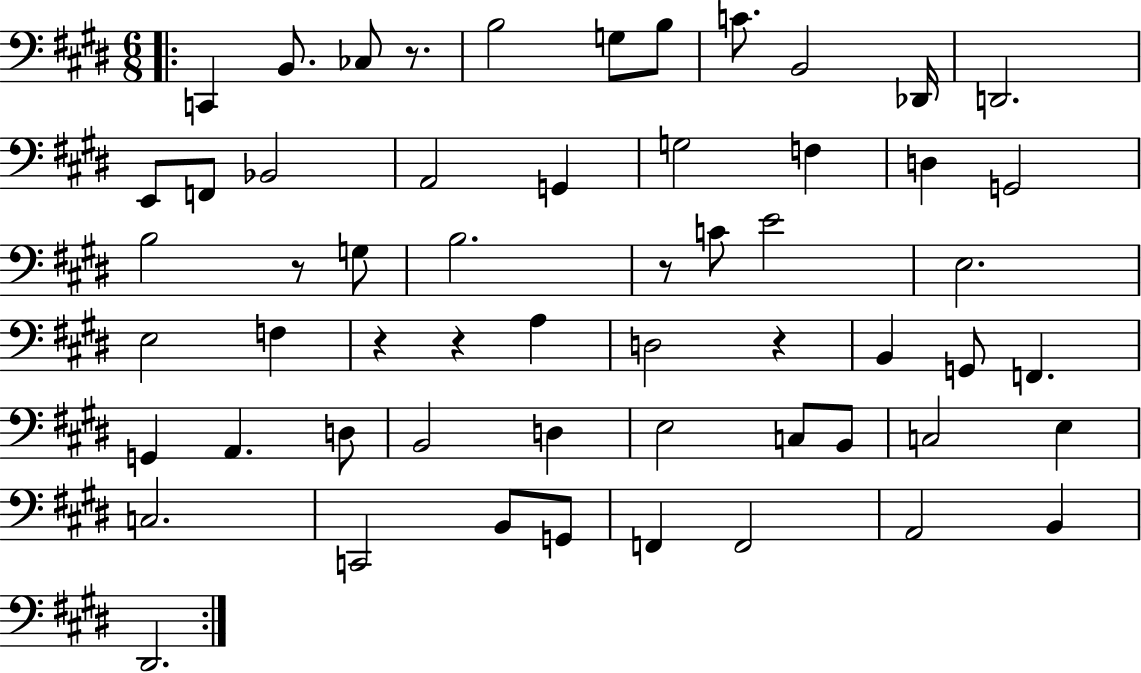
{
  \clef bass
  \numericTimeSignature
  \time 6/8
  \key e \major
  \repeat volta 2 { \bar ".|:" c,4 b,8. ces8 r8. | b2 g8 b8 | c'8. b,2 des,16 | d,2. | \break e,8 f,8 bes,2 | a,2 g,4 | g2 f4 | d4 g,2 | \break b2 r8 g8 | b2. | r8 c'8 e'2 | e2. | \break e2 f4 | r4 r4 a4 | d2 r4 | b,4 g,8 f,4. | \break g,4 a,4. d8 | b,2 d4 | e2 c8 b,8 | c2 e4 | \break c2. | c,2 b,8 g,8 | f,4 f,2 | a,2 b,4 | \break dis,2. | }
}